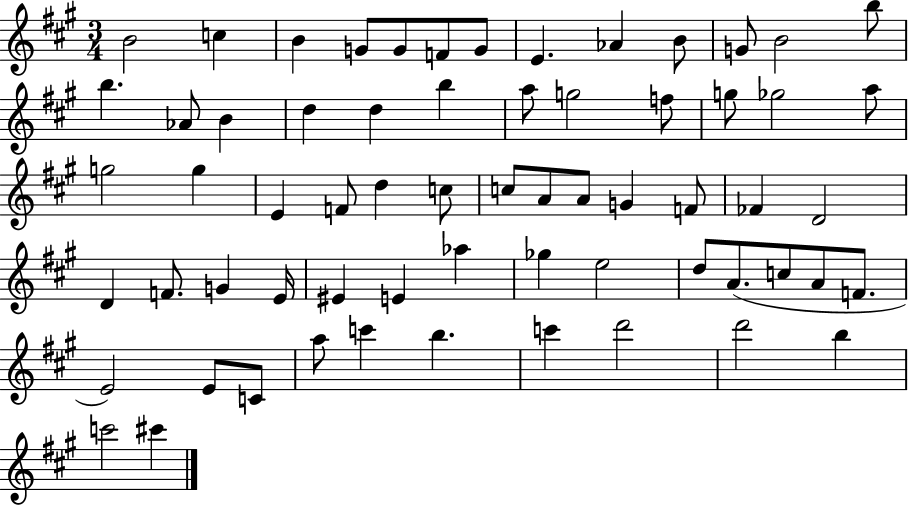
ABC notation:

X:1
T:
M:3/4
L:1/8
K:A
B4 =c2 | B2 =G =G =F =G | E3 _A2 B | =G B4 b |
b3 _A B2 | d2 d2 b2 | a =g4 =f | =g _g4 a |
=g4 =g2 | E2 =F d2 =c | =c A A =G2 =F | _F2 D4 |
D2 =F3/2 =G2 E/2 | ^E2 =E2 _a2 | _g2 e4 | d (A3/2 =c A =F3/2 |
E4) E =C | a =c'2 b3 | =c'2 d'4 | d'4 b2 |
=c'4 ^c'2 |]